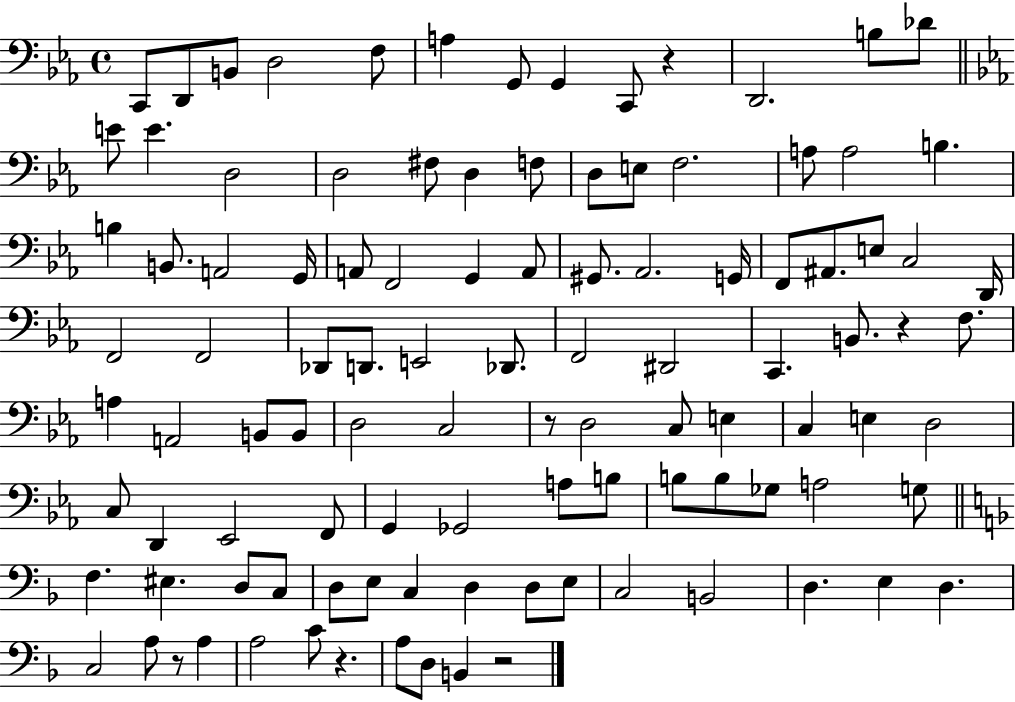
X:1
T:
M:C
L:1/8
K:Eb clef=bass
C,, D,, =B,, D,4 F, | =A,2 G,, G,,2 C,, z2 | D,,6 =B, _D ||
K:Cm clef=bass
=E =E3 D,4 | D,4 ^F, D,2 =F, | D, =E, F,6 | =A, =A,4 =B,3 |
=B,2 =B,,3/2 =A,,4 G,,/2 | =A,, F,,4 G,,2 =A,, | ^G,,3/2 A,,6 =G,,/2 | F,, ^A,,3/2 =E, C,4 D,,/2 |
F,,4 F,,4 | _D,, =D,,3/2 =E,,4 _D,,3/2 | F,,4 ^D,,4 | C,,3 =B,,3/2 z2 F,3/2 |
=A,2 =A,,4 =B,, =B,, | D,4 C,4 | z D,4 C, =E,2 | C,2 =E,2 D,4 |
C, D,,2 E,,4 F,, | G,,2 _G,,4 =A, =B, | =B, =B, _G, =A,4 =G, ||
K:F clef=bass
F,3 ^E,3 D, C, | D, E, C,2 D,2 D, E, | C,4 =B,,4 | D,3 E,2 D,3 |
C,4 A, z A,2 | A,4 C z3 | A, D, =B,,2 z4 |]